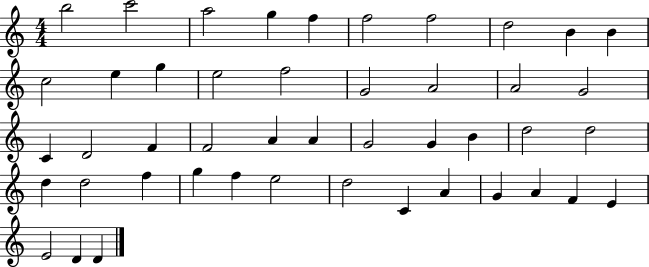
X:1
T:
M:4/4
L:1/8
K:C
b4 c'4 | a4 g2 f2 | f4 f4 | d4 B2 B2 |
c4 e2 g2 | e4 f4 | G4 A4 | A4 G4 |
C2 D4 F2 | F4 A2 A2 | G4 G2 B2 | d4 d4 |
d2 d4 f2 | g2 f2 e4 | d4 C2 A2 | G2 A2 F2 E2 |
E4 D2 D2 |]